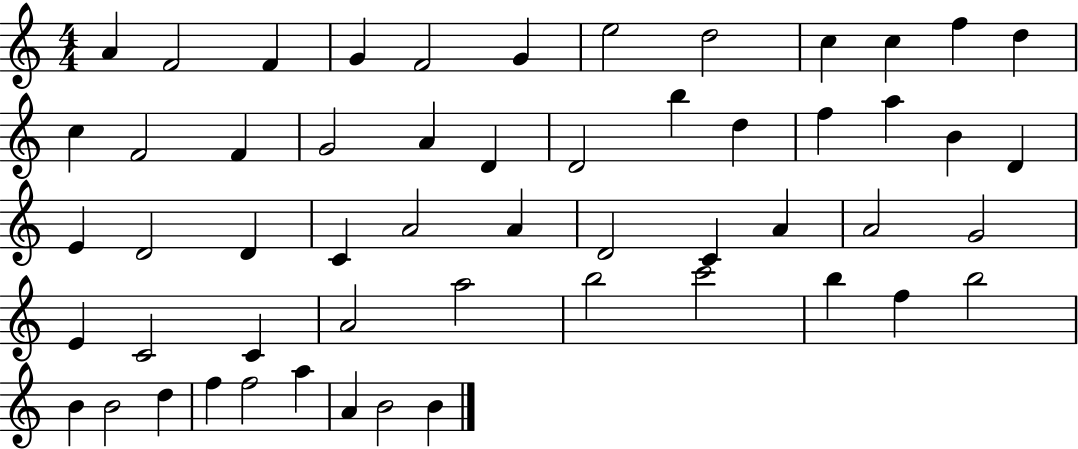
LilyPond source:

{
  \clef treble
  \numericTimeSignature
  \time 4/4
  \key c \major
  a'4 f'2 f'4 | g'4 f'2 g'4 | e''2 d''2 | c''4 c''4 f''4 d''4 | \break c''4 f'2 f'4 | g'2 a'4 d'4 | d'2 b''4 d''4 | f''4 a''4 b'4 d'4 | \break e'4 d'2 d'4 | c'4 a'2 a'4 | d'2 c'4 a'4 | a'2 g'2 | \break e'4 c'2 c'4 | a'2 a''2 | b''2 c'''2 | b''4 f''4 b''2 | \break b'4 b'2 d''4 | f''4 f''2 a''4 | a'4 b'2 b'4 | \bar "|."
}